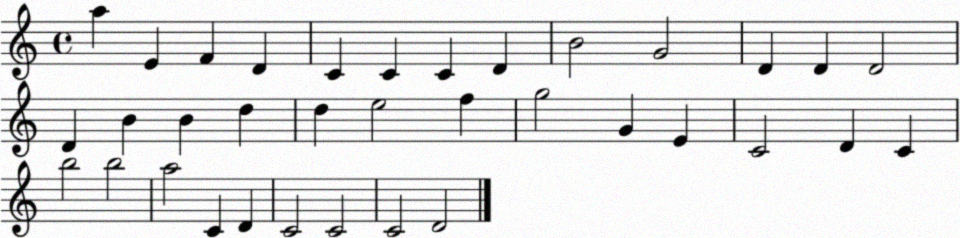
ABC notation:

X:1
T:
M:C
L:1/8
K:C
a2 E2 F2 D2 | C2 C2 C2 D2 | B4 G4 | D2 D2 D4 |
D2 B2 B2 d2 | d2 e4 f2 | g4 G2 E2 | C4 D2 C2 |
b4 b4 | a4 C2 D2 | C4 C4 | C4 D4 |]